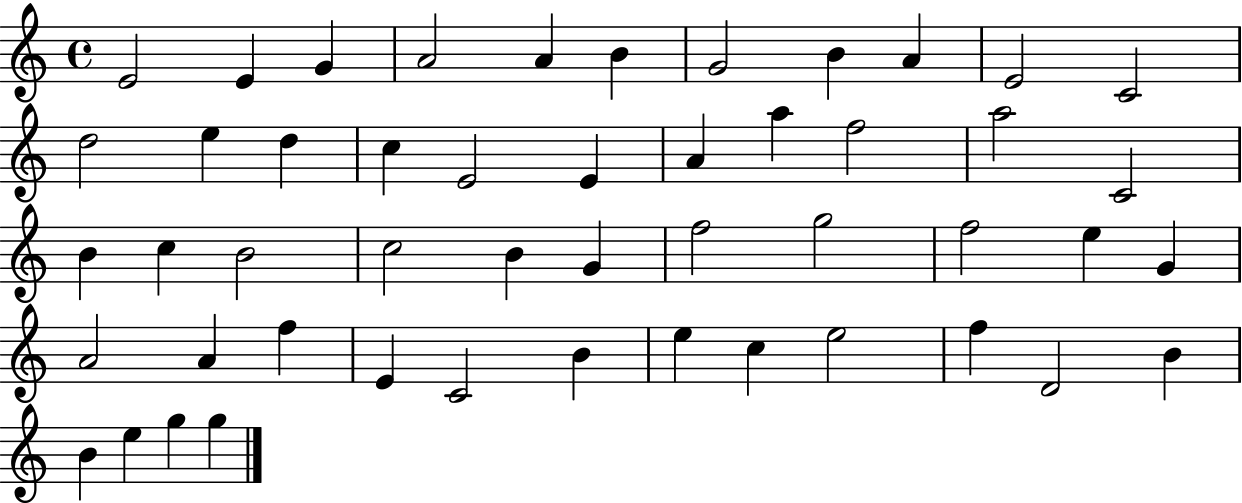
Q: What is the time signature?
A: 4/4